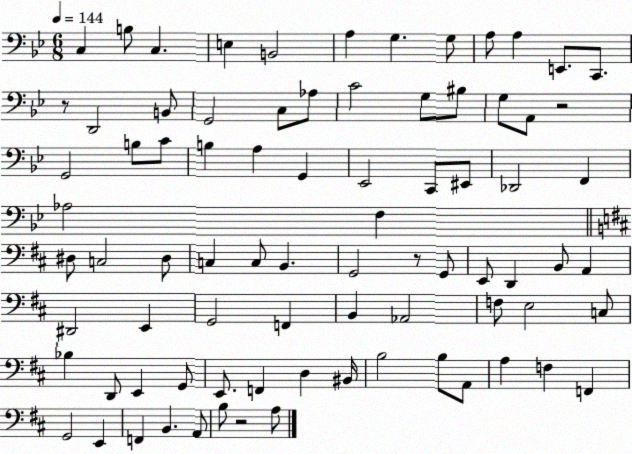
X:1
T:
M:6/8
L:1/8
Q:1/4=144
K:Bb clef=bass
C,2 =B, C,3 | =E,2 =B,,4 | A,2 G,3 G, | A, A,2 =E,,3/2 C,,3/2 |
z D,,4 =B,, | G,,4 C, _A, | C4 G, ^B, | G, A,, z4 |
G,,4 =B, C | =B,2 A,2 G,,2 | E,,4 C,, ^E,, | _D,,4 F,,2 |
_A,4 F,2 ||
K:D clef=bass
^D, =C,4 ^D, | =C,2 =C, B,,3 | G,,4 z G,, | E,, D,,2 B,, A,,2 |
^D,,4 E,,2 | G,,4 =F,,2 | B,,2 _A,,4 | =F, E,4 =C, |
_B,2 D,, E,,2 G,, | E,,3/2 =F,,2 D,2 ^B,,/2 | B,4 B, A,, | A,2 =F,2 =F,,2 |
G,,4 E,,2 | =F,,2 B,,3 A,, | B, z4 A, |]